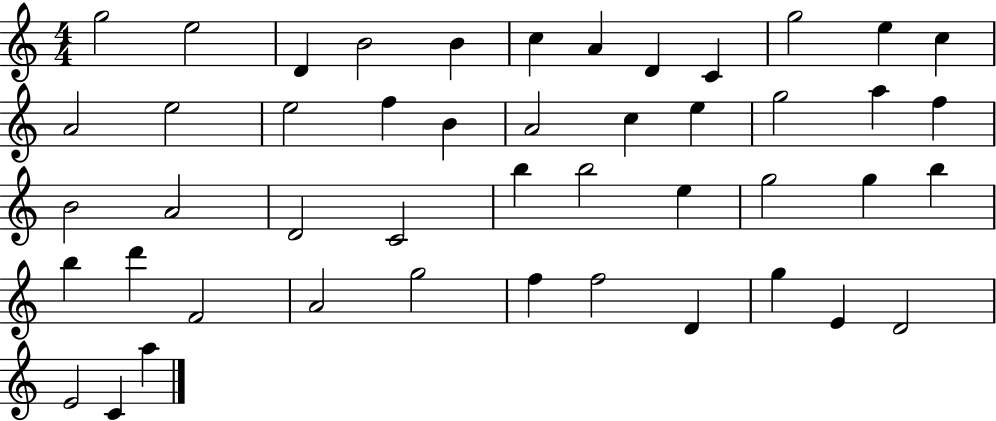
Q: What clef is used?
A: treble